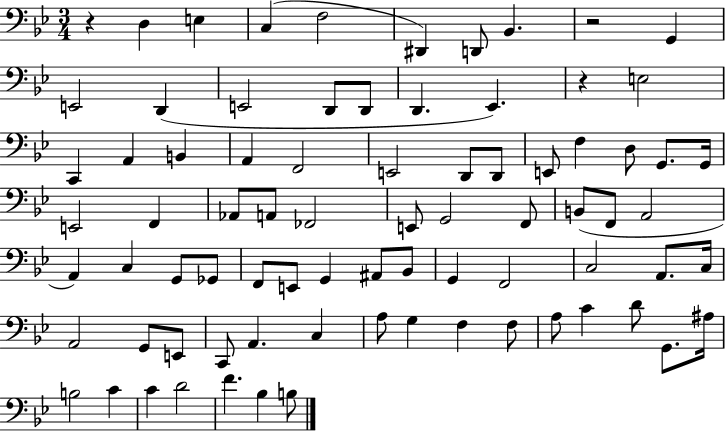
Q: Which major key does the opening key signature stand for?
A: Bb major